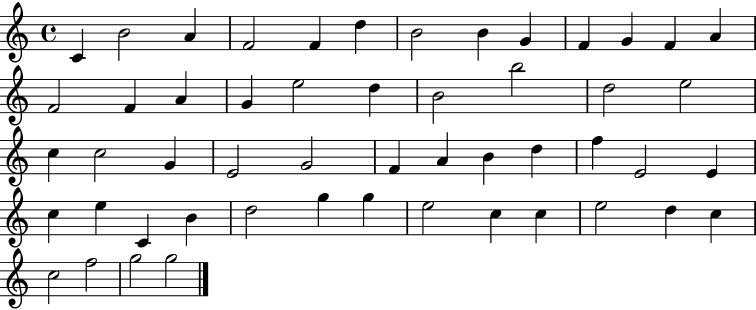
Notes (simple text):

C4/q B4/h A4/q F4/h F4/q D5/q B4/h B4/q G4/q F4/q G4/q F4/q A4/q F4/h F4/q A4/q G4/q E5/h D5/q B4/h B5/h D5/h E5/h C5/q C5/h G4/q E4/h G4/h F4/q A4/q B4/q D5/q F5/q E4/h E4/q C5/q E5/q C4/q B4/q D5/h G5/q G5/q E5/h C5/q C5/q E5/h D5/q C5/q C5/h F5/h G5/h G5/h